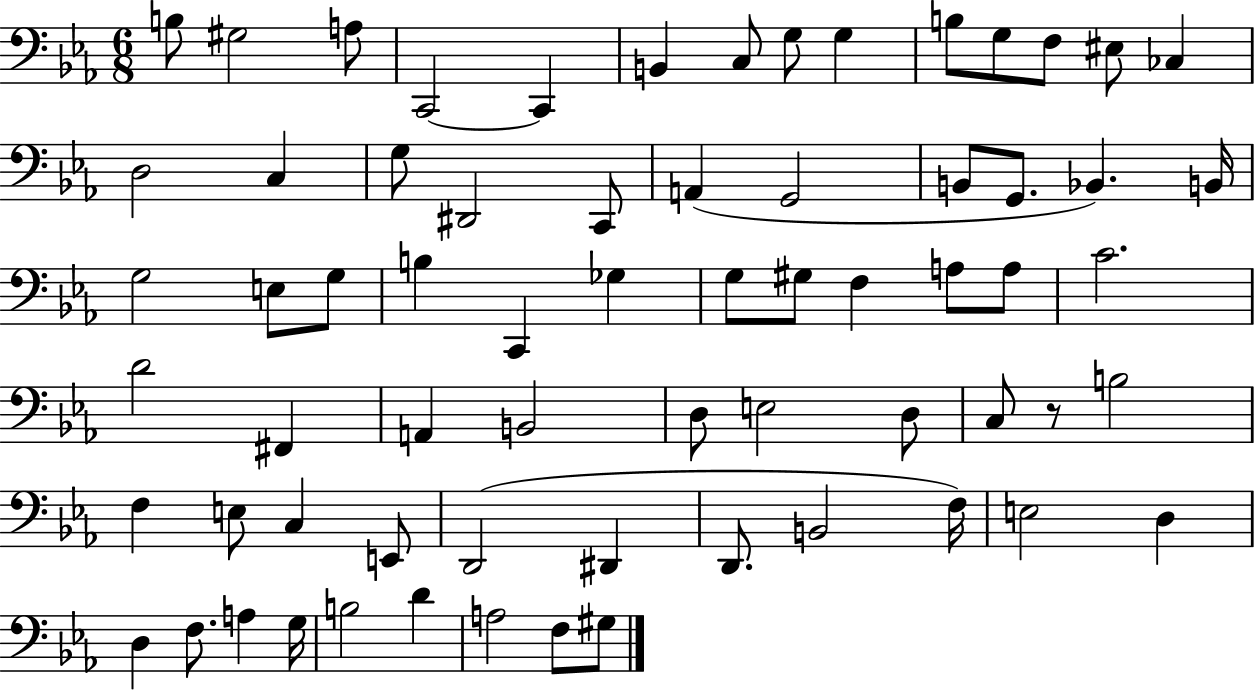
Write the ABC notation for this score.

X:1
T:
M:6/8
L:1/8
K:Eb clef=bass
=B, ^G,4 =A, | C,,4- C,,2 | =B,,2 C, G, G,2 | =B, G, F, ^E, _C,2 |
D,4 C,2 | G, ^D,,4 C,, | (=A,,2 G,,4 | =B,, G,,3/2 _B,,3) =B,,/2 |
G,4 =E, G, | =B,2 C,,2 _G,2 | G, ^G, F,2 =A, =A, | C6 |
D4 ^F,,2 | =A,,2 =B,,4 | D, =E,4 D, | C, z =B,4 |
F,2 =E, C,2 =E,, | (D,,4 ^D,,2 | D,,3/2 =B,,4 F,/2) | =E,4 D,2 |
D,2 F,3/2 =A,2 G,/2 | =B,4 D2 | =A,4 F, ^G, |]